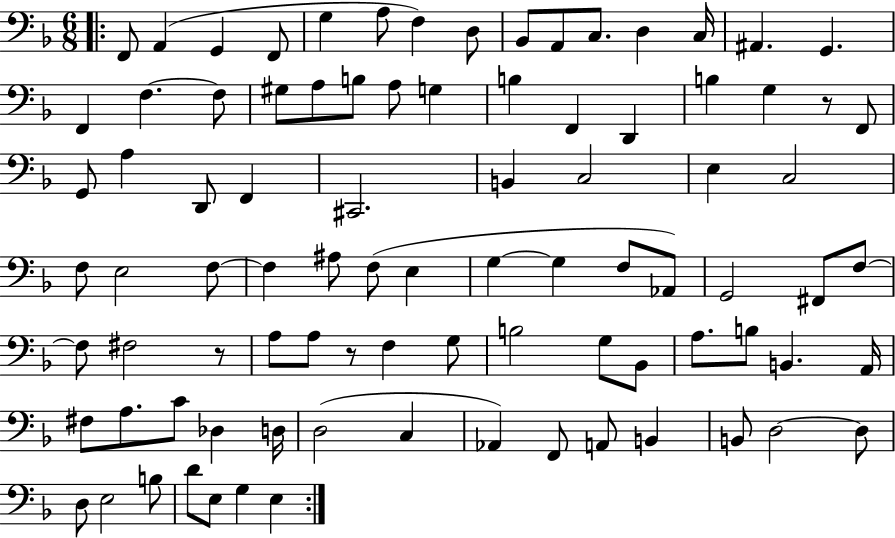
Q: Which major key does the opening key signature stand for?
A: F major